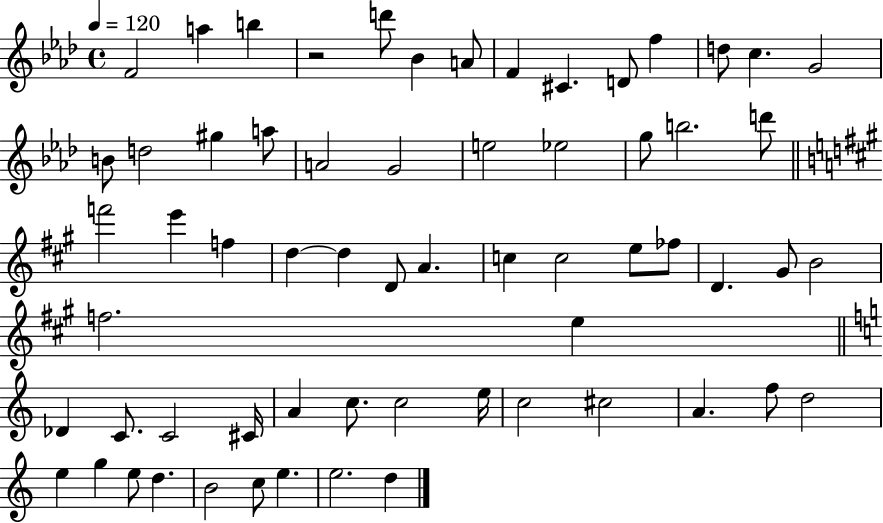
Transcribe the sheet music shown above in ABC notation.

X:1
T:
M:C
L:1/8
Q:1/4=120
K:Ab
F4 =a2 =b2 | z4 =d' B2 =A | F2 ^C3 =D f2 | =d c3 G4 |
=B =d4 ^g2 =a | =A4 G4 | =e4 _e4 | g =b6 =d' ||
K:A
=f'4 e'2 =f2 | d2- d2 D A3 | =c2 =c4 e _f | D3 G B4 |
=f6 e2 ||
K:C
_D2 C3/2 C4 ^C/2 | A2 c3/2 c4 e/2 | c4 ^c4 | A3 f d4 |
e2 g2 e d3 | B4 c e3 | e6 d2 |]